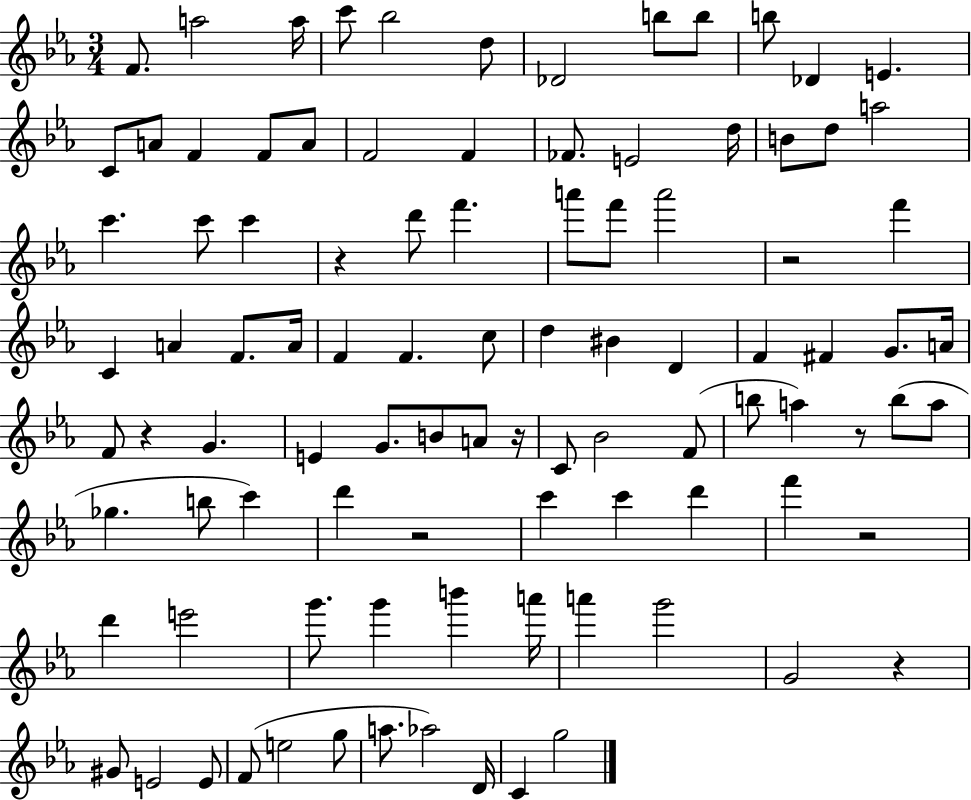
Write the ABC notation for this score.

X:1
T:
M:3/4
L:1/8
K:Eb
F3/2 =a4 =a/2 | c' b4 d | _D4 =b =b | =b _D2 =E3 |
C =A F2 F =A | F4 F2 | _F3/2 =E4 d/2 | =B d =a4 |
c'3 c' c'2 | z2 d' f'3 | =a' f' =a'4 | z4 f'2 |
C2 =A2 F3/2 =A/2 | F2 F3 c | d2 ^B2 D2 | F2 ^F2 G3/2 =A/2 |
F z2 G3 | =E2 G3/2 =B =A z/2 | C B4 (F | =b =a2) z (=b =a |
_g3 =b c'2) | d'2 z4 | c'2 c'2 d'2 | f'2 z4 |
d'2 =e'4 | g'3/2 g'2 =b'2 =a'/2 | =a'2 g'4 | G4 z2 |
^G =E4 =E | (F =e4 g | =a3/2 _a4) D/2 | C2 g4 |]